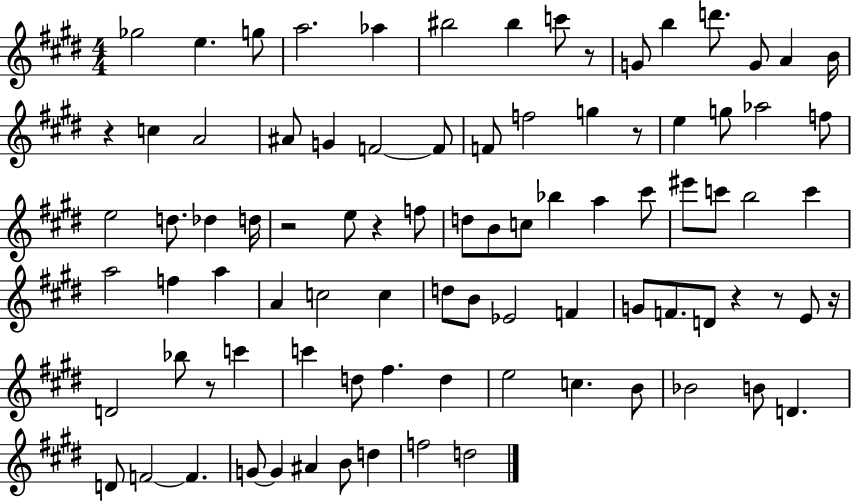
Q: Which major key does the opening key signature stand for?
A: E major